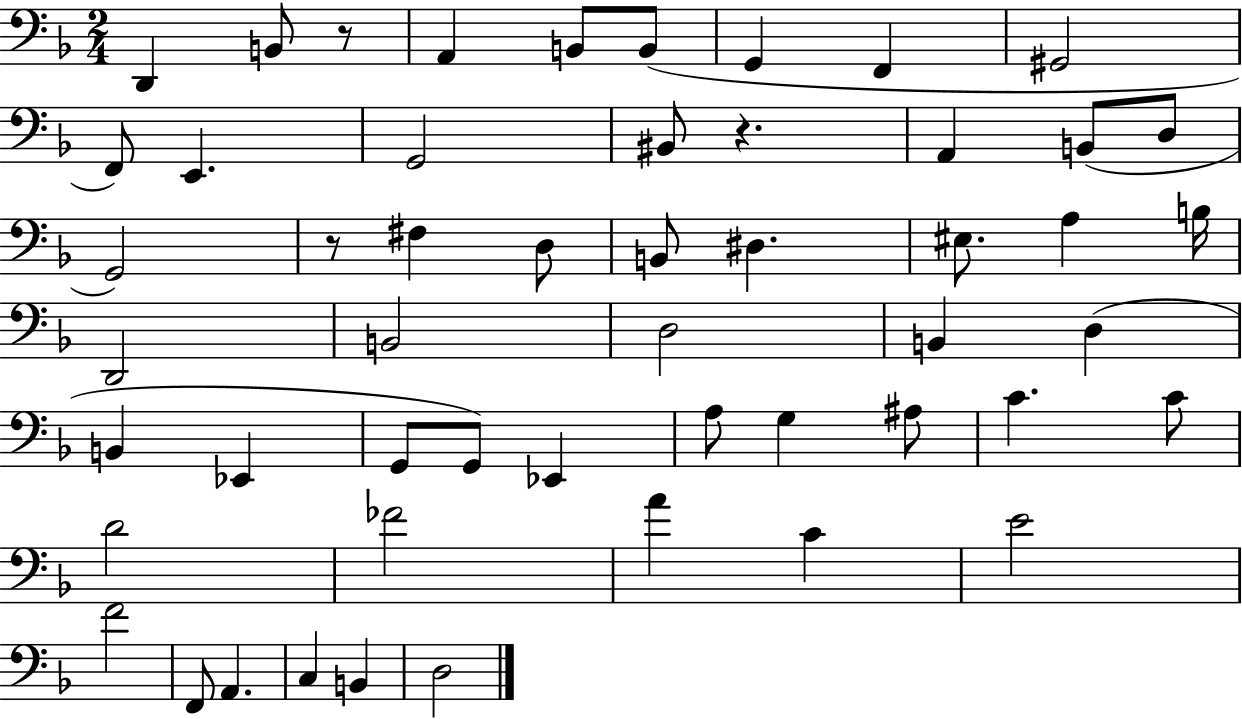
{
  \clef bass
  \numericTimeSignature
  \time 2/4
  \key f \major
  d,4 b,8 r8 | a,4 b,8 b,8( | g,4 f,4 | gis,2 | \break f,8) e,4. | g,2 | bis,8 r4. | a,4 b,8( d8 | \break g,2) | r8 fis4 d8 | b,8 dis4. | eis8. a4 b16 | \break d,2 | b,2 | d2 | b,4 d4( | \break b,4 ees,4 | g,8 g,8) ees,4 | a8 g4 ais8 | c'4. c'8 | \break d'2 | fes'2 | a'4 c'4 | e'2 | \break f'2 | f,8 a,4. | c4 b,4 | d2 | \break \bar "|."
}